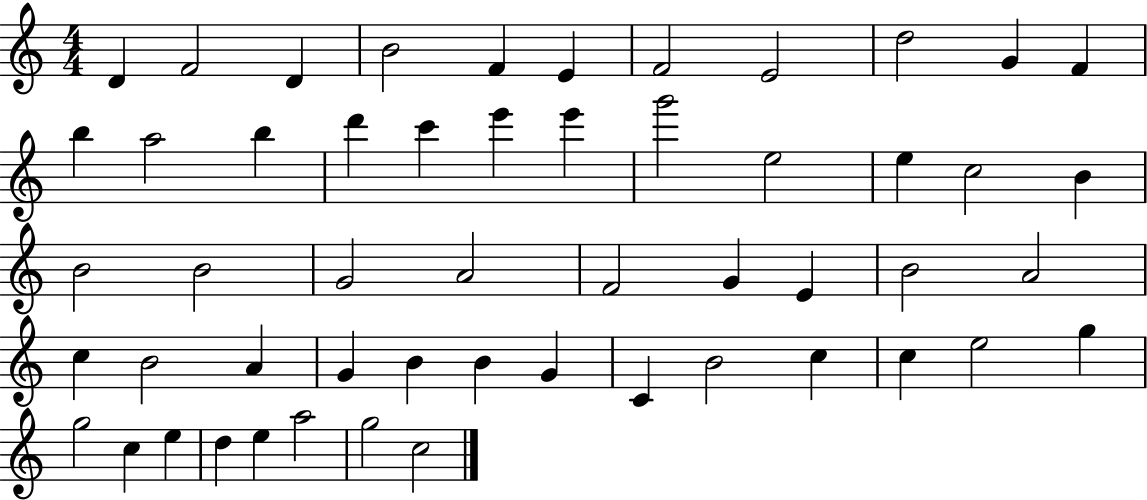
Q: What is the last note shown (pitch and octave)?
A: C5